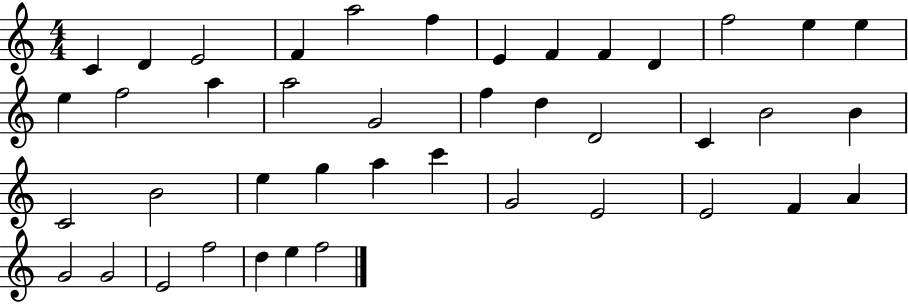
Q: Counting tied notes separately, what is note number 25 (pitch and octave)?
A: C4